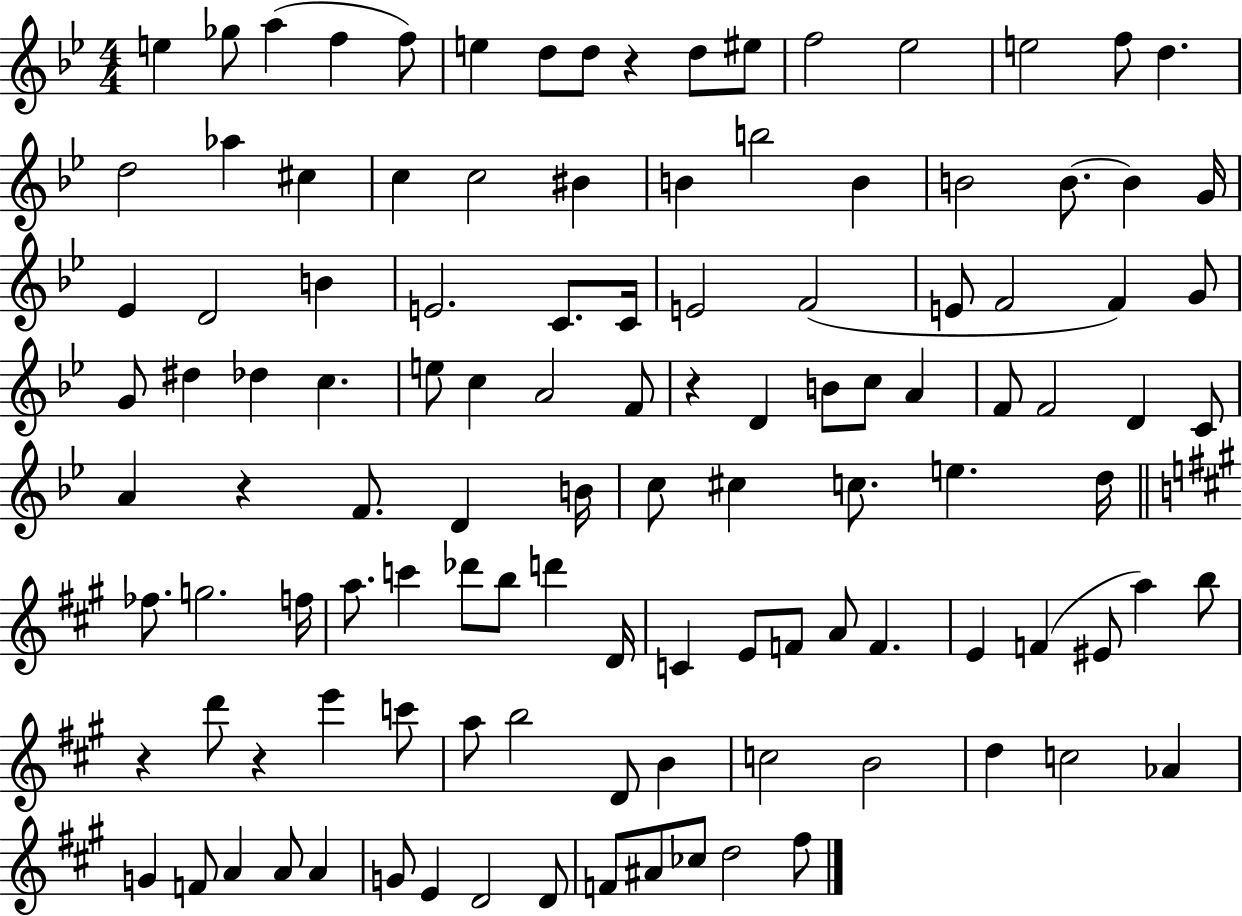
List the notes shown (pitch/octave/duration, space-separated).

E5/q Gb5/e A5/q F5/q F5/e E5/q D5/e D5/e R/q D5/e E#5/e F5/h Eb5/h E5/h F5/e D5/q. D5/h Ab5/q C#5/q C5/q C5/h B#4/q B4/q B5/h B4/q B4/h B4/e. B4/q G4/s Eb4/q D4/h B4/q E4/h. C4/e. C4/s E4/h F4/h E4/e F4/h F4/q G4/e G4/e D#5/q Db5/q C5/q. E5/e C5/q A4/h F4/e R/q D4/q B4/e C5/e A4/q F4/e F4/h D4/q C4/e A4/q R/q F4/e. D4/q B4/s C5/e C#5/q C5/e. E5/q. D5/s Fb5/e. G5/h. F5/s A5/e. C6/q Db6/e B5/e D6/q D4/s C4/q E4/e F4/e A4/e F4/q. E4/q F4/q E#4/e A5/q B5/e R/q D6/e R/q E6/q C6/e A5/e B5/h D4/e B4/q C5/h B4/h D5/q C5/h Ab4/q G4/q F4/e A4/q A4/e A4/q G4/e E4/q D4/h D4/e F4/e A#4/e Cb5/e D5/h F#5/e